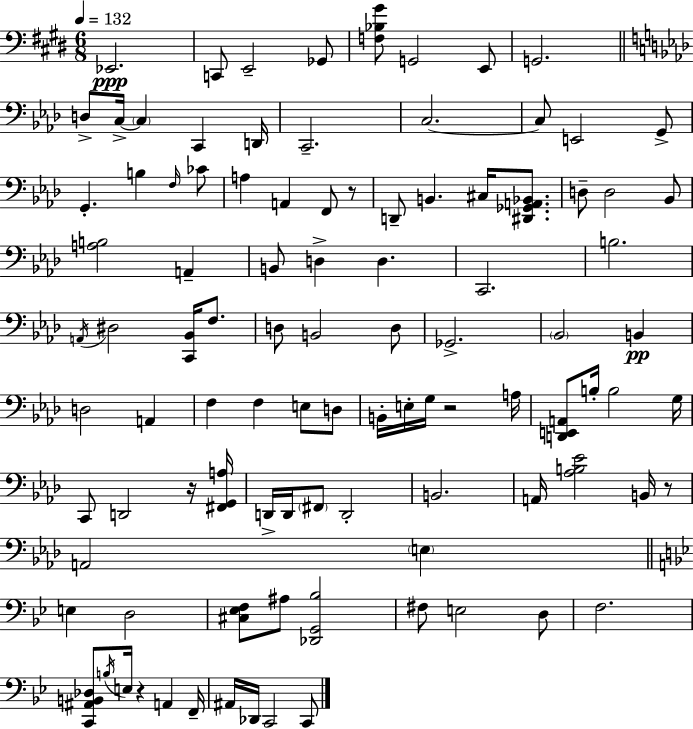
Eb2/h. C2/e E2/h Gb2/e [F3,Bb3,G#4]/e G2/h E2/e G2/h. D3/e C3/s C3/q C2/q D2/s C2/h. C3/h. C3/e E2/h G2/e G2/q. B3/q {F3/s} Cb4/e A3/q A2/q F2/e R/e D2/e B2/q. C#3/s [D#2,Gb2,A2,Bb2]/e. D3/e D3/h Bb2/e [A3,B3]/h A2/q B2/e D3/q D3/q. C2/h. B3/h. {A2/s} D#3/h [C2,Bb2]/s F3/e. D3/e B2/h D3/e Gb2/h. Bb2/h B2/q D3/h A2/q F3/q F3/q E3/e D3/e B2/s E3/s G3/s R/h A3/s [D2,E2,A2]/e B3/s B3/h G3/s C2/e D2/h R/s [F#2,G2,A3]/s D2/s D2/s F#2/e D2/h B2/h. A2/s [Ab3,B3,Eb4]/h B2/s R/e A2/h E3/q E3/q D3/h [C#3,Eb3,F3]/e A#3/e [Db2,G2,Bb3]/h F#3/e E3/h D3/e F3/h. [C2,A#2,B2,Db3]/e {B3/s} E3/s R/q A2/q F2/s A#2/s Db2/s C2/h C2/e